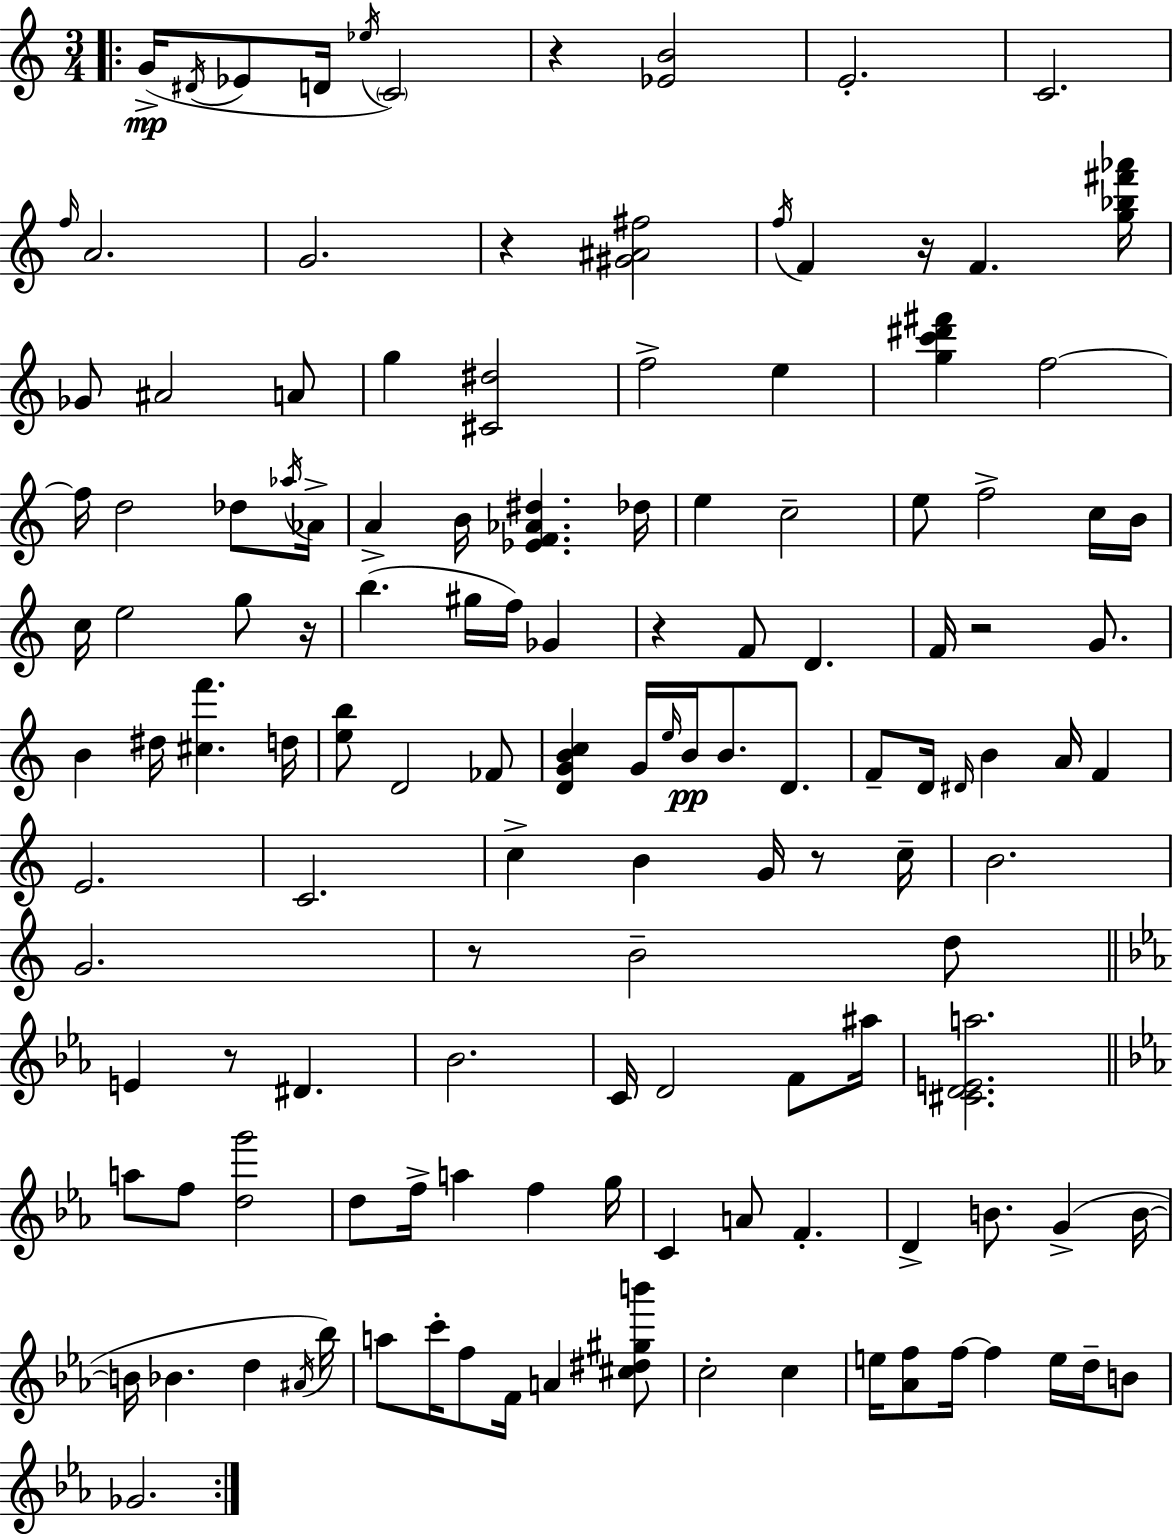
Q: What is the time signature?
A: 3/4